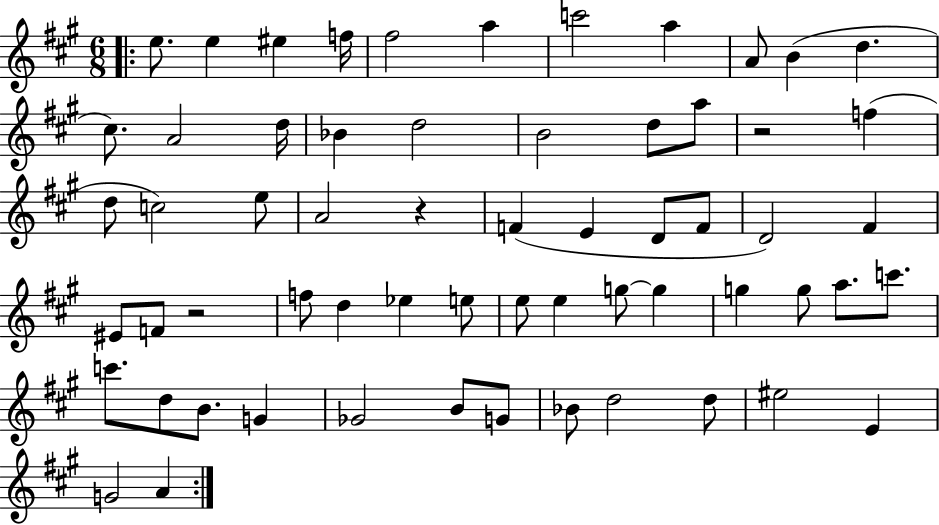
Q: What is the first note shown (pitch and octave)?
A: E5